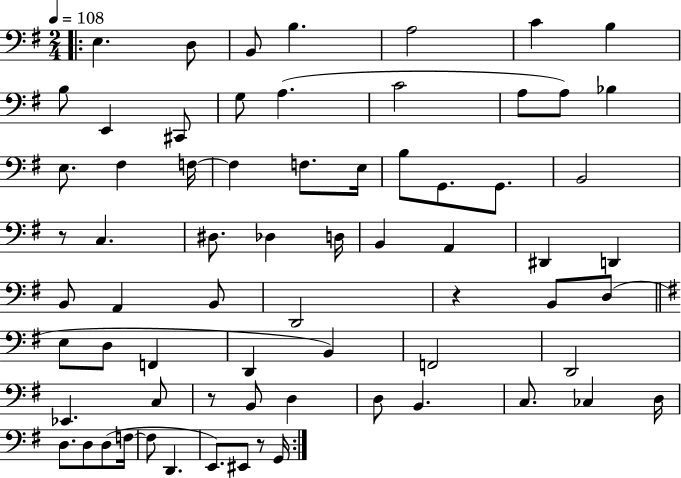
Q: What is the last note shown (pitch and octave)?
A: G2